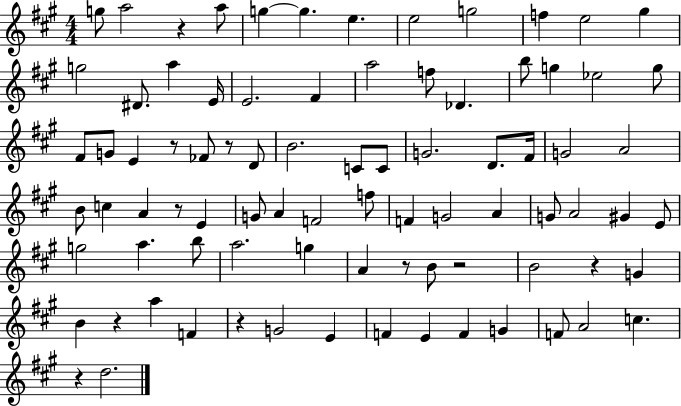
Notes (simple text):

G5/e A5/h R/q A5/e G5/q G5/q. E5/q. E5/h G5/h F5/q E5/h G#5/q G5/h D#4/e. A5/q E4/s E4/h. F#4/q A5/h F5/e Db4/q. B5/e G5/q Eb5/h G5/e F#4/e G4/e E4/q R/e Fb4/e R/e D4/e B4/h. C4/e C4/e G4/h. D4/e. F#4/s G4/h A4/h B4/e C5/q A4/q R/e E4/q G4/e A4/q F4/h F5/e F4/q G4/h A4/q G4/e A4/h G#4/q E4/e G5/h A5/q. B5/e A5/h. G5/q A4/q R/e B4/e R/h B4/h R/q G4/q B4/q R/q A5/q F4/q R/q G4/h E4/q F4/q E4/q F4/q G4/q F4/e A4/h C5/q. R/q D5/h.